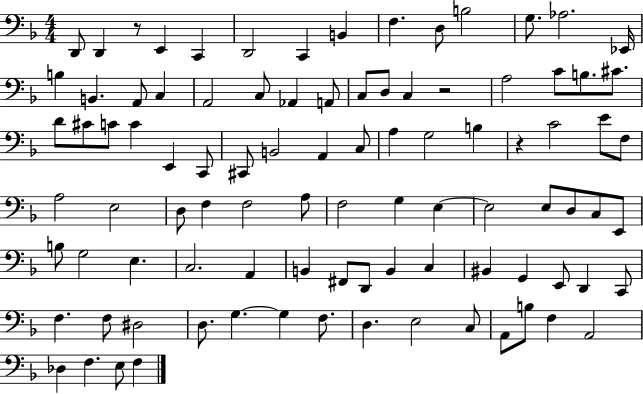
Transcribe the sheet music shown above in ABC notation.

X:1
T:
M:4/4
L:1/8
K:F clef=bass
D,, D,,2 z E,,2 C,,2 | D,,4 C,,2 =B,,2 | F,3 D, =B,4 | G,3/2 _A,6 _E,,/2 |
=B,2 =B,,3 A,, C,2 | A,,4 C, _A,,2 =A,, | C, D, C,2 z4 | A,4 C =B,3/2 ^C3/2 |
D ^C =C =C2 E,,2 =C,, | ^C,, =B,,4 A,,2 =C, | A,2 G,4 =B,2 | z2 C4 E F, |
A,4 E,4 | D, F,2 F,4 A, | F,4 G,2 E,2- | E,4 E, D, C, E,, |
=B, G,4 E,3 | C,6 A,,2 | =B,,2 ^F,, D,, =B,,2 C,2 | ^B,,2 G,,2 E,, D,,2 C,, |
F,3 F, ^D,4 | D,3/2 G,3- G,2 F,3/2 | D,3 E,4 C, | A,, =B, F,2 A,,4 |
_D,2 F,3 E, F,2 |]